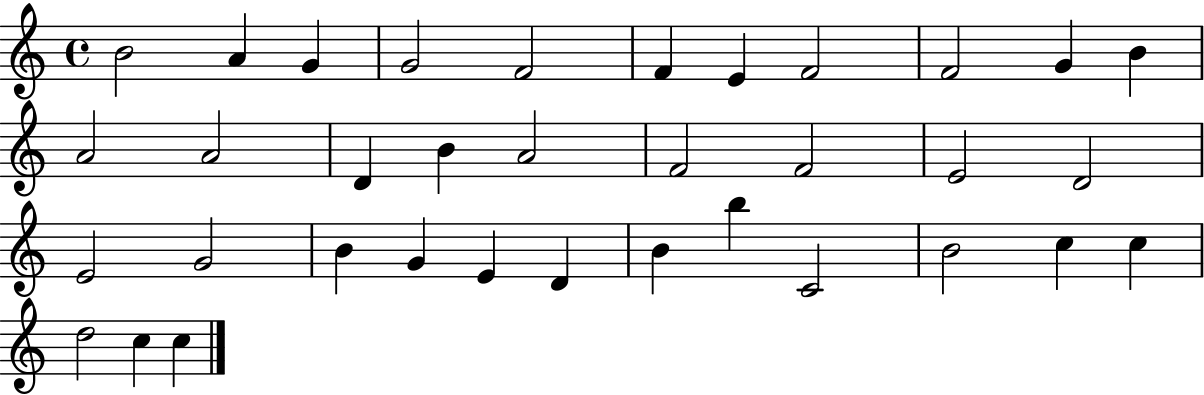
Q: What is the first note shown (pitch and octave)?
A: B4